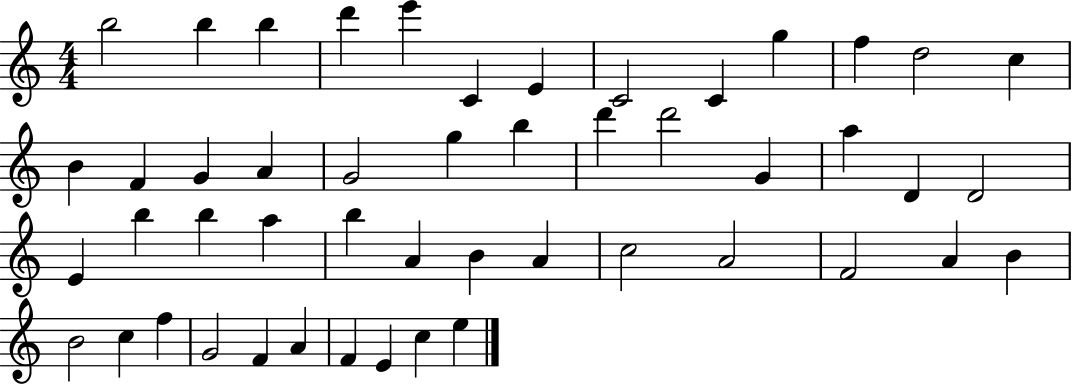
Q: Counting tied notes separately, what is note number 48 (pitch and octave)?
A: C5